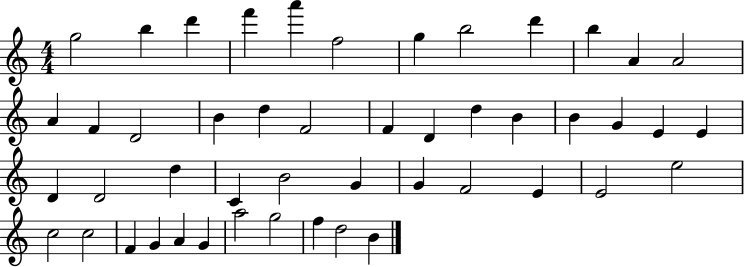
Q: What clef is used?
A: treble